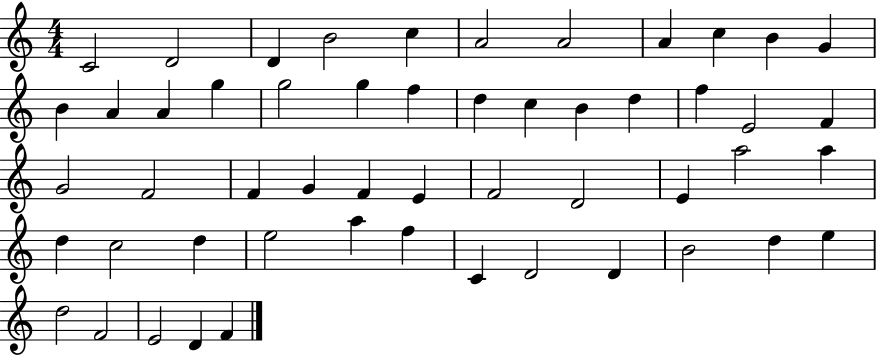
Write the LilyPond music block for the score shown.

{
  \clef treble
  \numericTimeSignature
  \time 4/4
  \key c \major
  c'2 d'2 | d'4 b'2 c''4 | a'2 a'2 | a'4 c''4 b'4 g'4 | \break b'4 a'4 a'4 g''4 | g''2 g''4 f''4 | d''4 c''4 b'4 d''4 | f''4 e'2 f'4 | \break g'2 f'2 | f'4 g'4 f'4 e'4 | f'2 d'2 | e'4 a''2 a''4 | \break d''4 c''2 d''4 | e''2 a''4 f''4 | c'4 d'2 d'4 | b'2 d''4 e''4 | \break d''2 f'2 | e'2 d'4 f'4 | \bar "|."
}